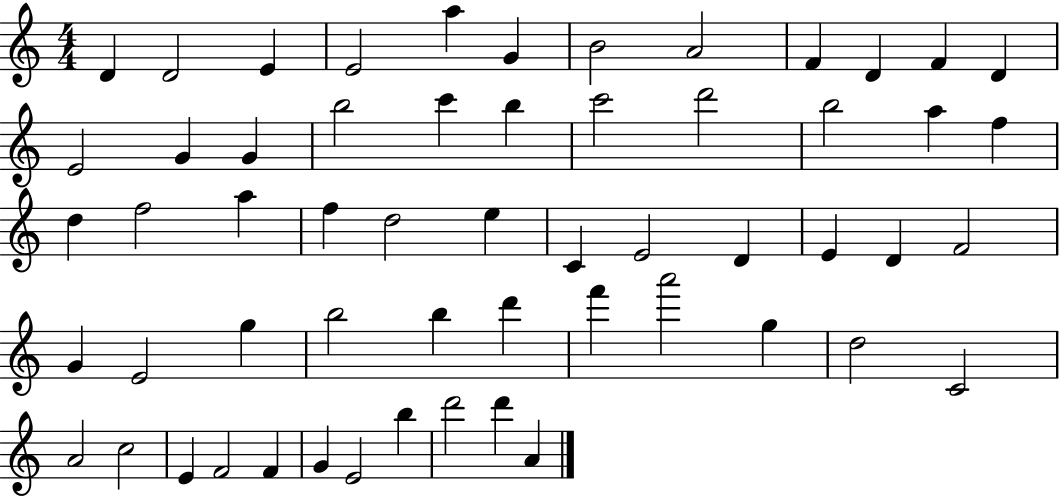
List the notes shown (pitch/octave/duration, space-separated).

D4/q D4/h E4/q E4/h A5/q G4/q B4/h A4/h F4/q D4/q F4/q D4/q E4/h G4/q G4/q B5/h C6/q B5/q C6/h D6/h B5/h A5/q F5/q D5/q F5/h A5/q F5/q D5/h E5/q C4/q E4/h D4/q E4/q D4/q F4/h G4/q E4/h G5/q B5/h B5/q D6/q F6/q A6/h G5/q D5/h C4/h A4/h C5/h E4/q F4/h F4/q G4/q E4/h B5/q D6/h D6/q A4/q